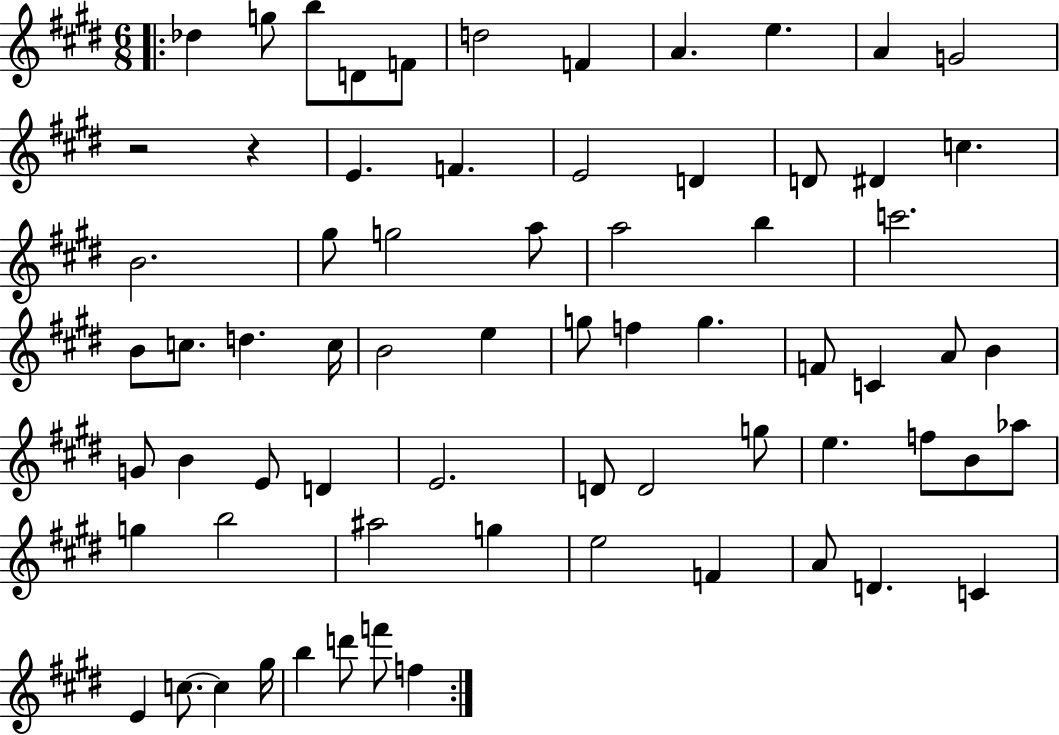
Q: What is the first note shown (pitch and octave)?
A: Db5